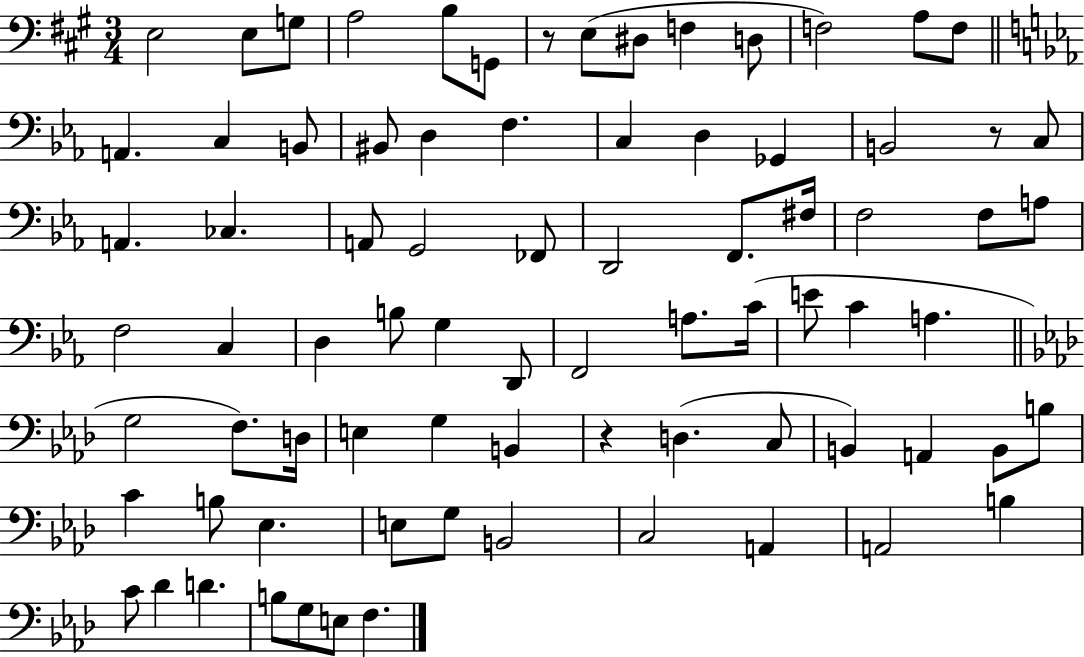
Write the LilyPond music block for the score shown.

{
  \clef bass
  \numericTimeSignature
  \time 3/4
  \key a \major
  e2 e8 g8 | a2 b8 g,8 | r8 e8( dis8 f4 d8 | f2) a8 f8 | \break \bar "||" \break \key ees \major a,4. c4 b,8 | bis,8 d4 f4. | c4 d4 ges,4 | b,2 r8 c8 | \break a,4. ces4. | a,8 g,2 fes,8 | d,2 f,8. fis16 | f2 f8 a8 | \break f2 c4 | d4 b8 g4 d,8 | f,2 a8. c'16( | e'8 c'4 a4. | \break \bar "||" \break \key aes \major g2 f8.) d16 | e4 g4 b,4 | r4 d4.( c8 | b,4) a,4 b,8 b8 | \break c'4 b8 ees4. | e8 g8 b,2 | c2 a,4 | a,2 b4 | \break c'8 des'4 d'4. | b8 g8 e8 f4. | \bar "|."
}